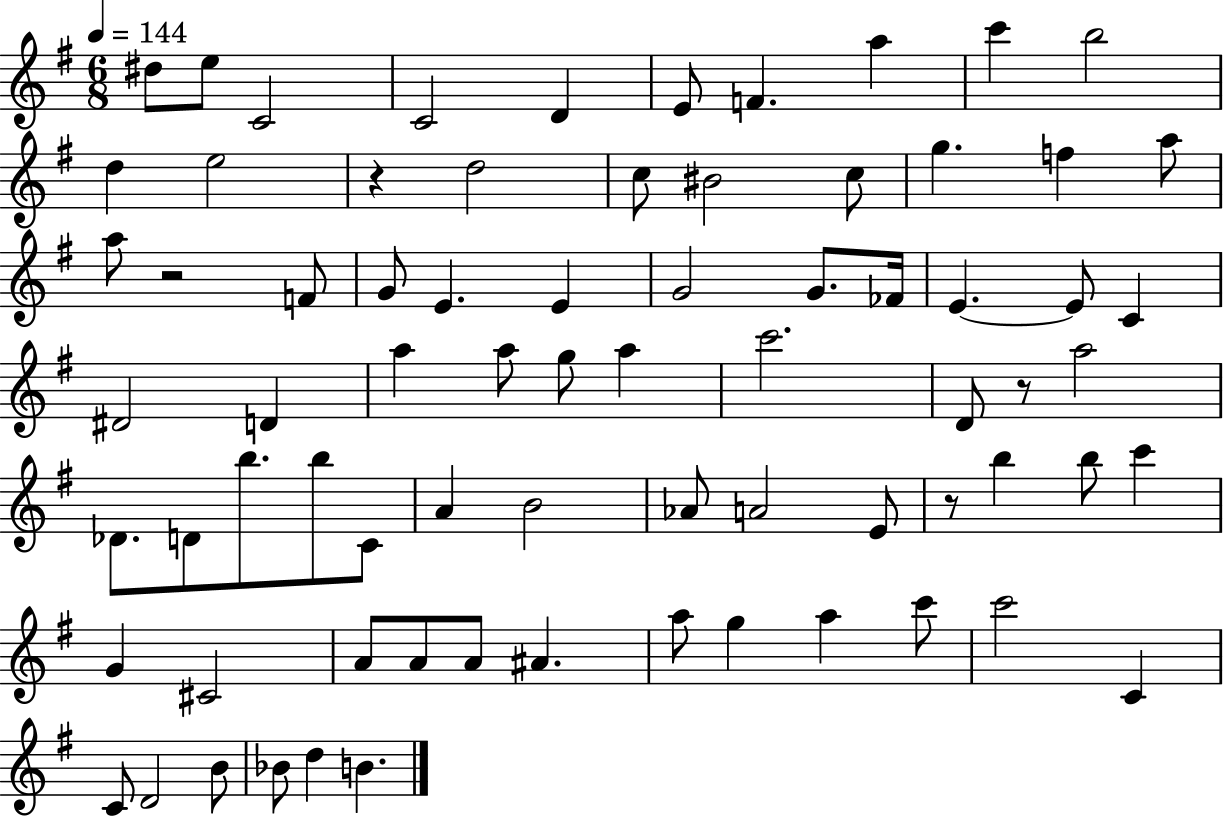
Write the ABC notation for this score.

X:1
T:
M:6/8
L:1/8
Q:1/4=144
K:G
^d e C4 | C4 D2 | E =F3 a2 | c'2 b4 |
d2 e4 | z2 d4 | c ^B4 c | g3 =f2 a |
a z4 =F | G E3 E2 | G4 G3/2 _F/2 | E3- E C2 |
^D4 =D2 | a2 a g a2 | c'6 | D z a4 |
_D3/2 =D b3/2 b C | A2 B4 | _A =A4 E | z b2 b c'2 |
G2 ^C4 | A A A ^A3 | a g2 a2 c' | c'4 C2 |
C D4 B | _B d2 =B3 |]